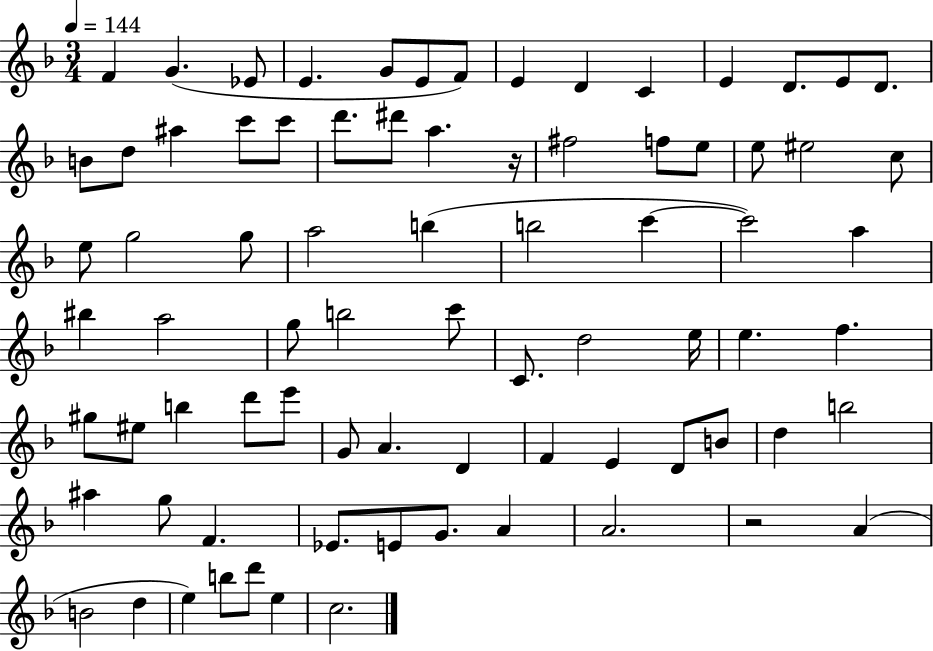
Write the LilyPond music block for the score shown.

{
  \clef treble
  \numericTimeSignature
  \time 3/4
  \key f \major
  \tempo 4 = 144
  f'4 g'4.( ees'8 | e'4. g'8 e'8 f'8) | e'4 d'4 c'4 | e'4 d'8. e'8 d'8. | \break b'8 d''8 ais''4 c'''8 c'''8 | d'''8. dis'''8 a''4. r16 | fis''2 f''8 e''8 | e''8 eis''2 c''8 | \break e''8 g''2 g''8 | a''2 b''4( | b''2 c'''4~ | c'''2) a''4 | \break bis''4 a''2 | g''8 b''2 c'''8 | c'8. d''2 e''16 | e''4. f''4. | \break gis''8 eis''8 b''4 d'''8 e'''8 | g'8 a'4. d'4 | f'4 e'4 d'8 b'8 | d''4 b''2 | \break ais''4 g''8 f'4. | ees'8. e'8 g'8. a'4 | a'2. | r2 a'4( | \break b'2 d''4 | e''4) b''8 d'''8 e''4 | c''2. | \bar "|."
}